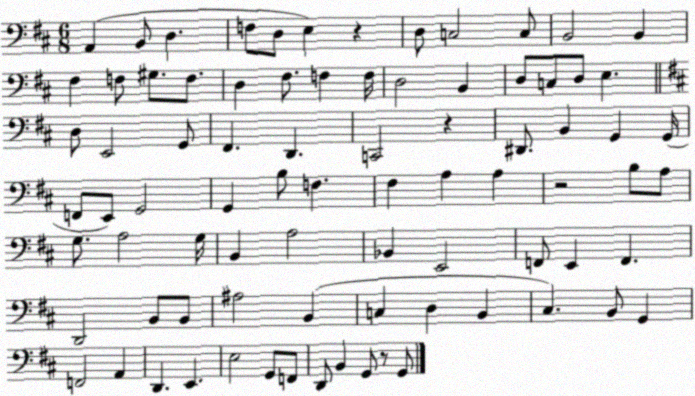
X:1
T:
M:6/8
L:1/8
K:D clef=bass
(A,,2 B,, D,3 | =F, D, E,2) z2 | D, =C,4 =C, | B,,4 B,,2 |
F,2 =F, ^G,3/2 =F,3/2 | D,2 F,3/2 =F,2 =F,/2 | D,4 B,,2 | D, =C, D, E,3 ||
K:D clef=bass
D, E,,4 G,, | F,,3 D,,3 | =C,,4 z2 | ^D,,3/2 B,,2 G,,2 (G,,/2 |
=F,, E,,) G,,4 | G,,2 B, =F,3 | F,2 A,2 A,2 | z4 B, A, |
G,3/2 A,4 G,/2 | B,,2 A,4 | _B,,2 E,,4 | =F,, E,,2 =F,,3 |
D,,4 B,, B,, | ^A,4 (B,,2 | =C,2 D,2 B,,2 | C,3) B,, G,,2 |
=F,,4 A,,2 | D,,3 E,,3 | E,4 G,, =F,, | D,, B,,2 G,, z G,, |]